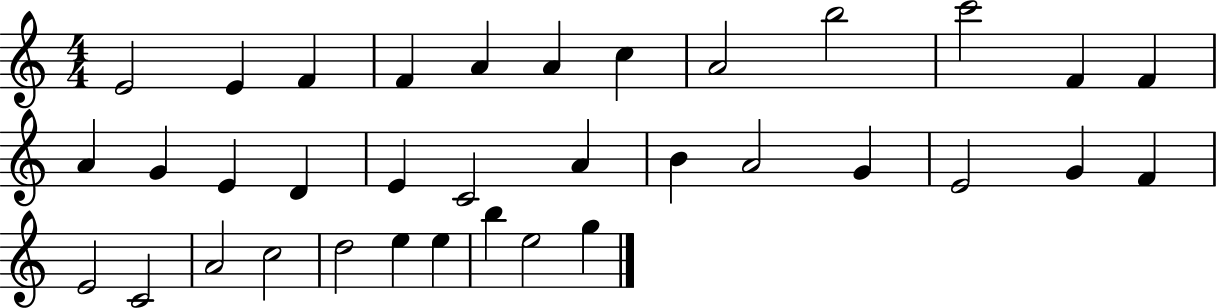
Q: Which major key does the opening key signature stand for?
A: C major